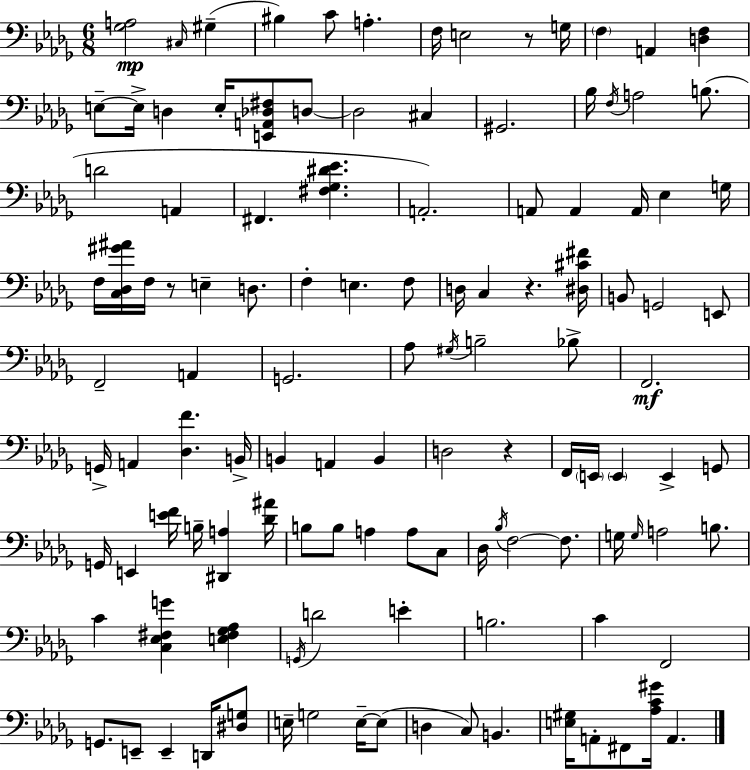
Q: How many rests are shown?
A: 4